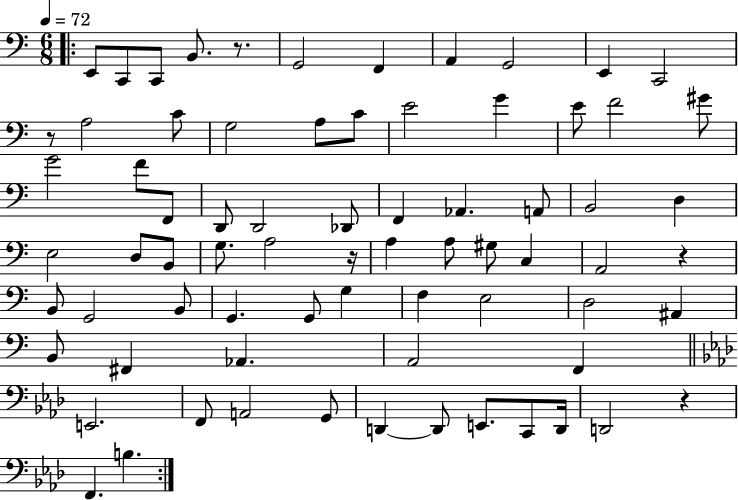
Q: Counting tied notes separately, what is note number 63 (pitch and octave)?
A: E2